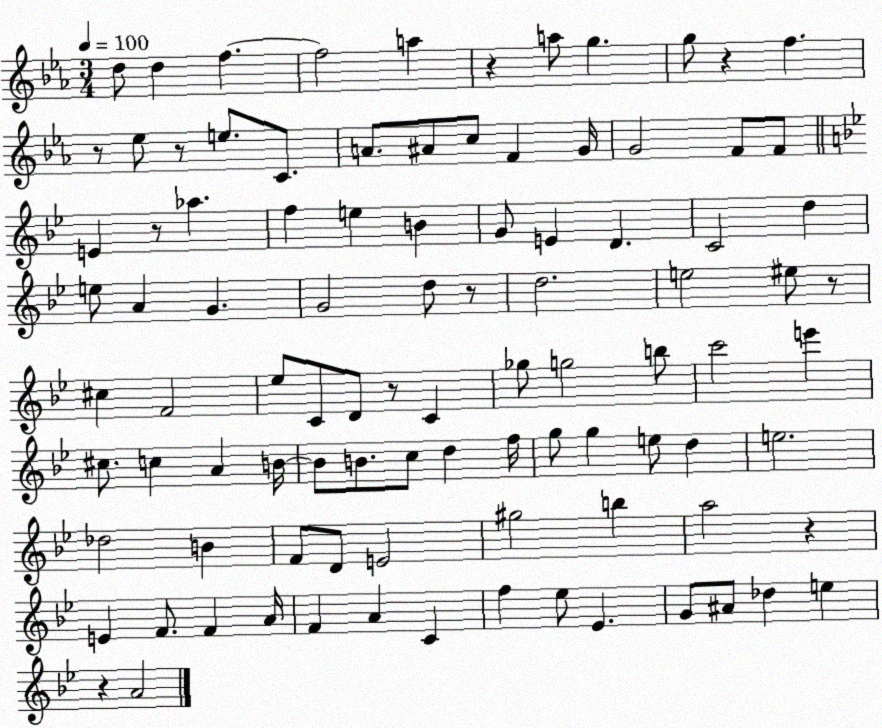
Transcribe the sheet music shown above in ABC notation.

X:1
T:
M:3/4
L:1/8
Q:1/4=100
K:Eb
d d2 f3- | f4 =a2 | z2 =a g3 | g z2 f3 |
z e z =e3/2 C3/2 | =A3/2 ^A c F2 G/2 | G4 F F ||
K:Bb
=E2 z _a3 | f2 =e2 =B2 | G =E2 D3 | C4 d2 |
=e A2 G3 | G4 d z | d6 | =e4 ^e z |
^c2 F4 | e C D z C2 | _g =g4 =b | c'4 =e'2 |
^c3/2 =c2 A2 =B/2- | =B =B3/2 c d2 f/2 | g g2 =e d2 | =e6 |
_d4 =B2 | F D =E4 | ^g4 =b2 | a4 z2 |
=E2 F3/2 F2 A/2 | F2 A2 C2 | f2 e E3 | G ^A _d2 =e2 |
z2 A4 |]